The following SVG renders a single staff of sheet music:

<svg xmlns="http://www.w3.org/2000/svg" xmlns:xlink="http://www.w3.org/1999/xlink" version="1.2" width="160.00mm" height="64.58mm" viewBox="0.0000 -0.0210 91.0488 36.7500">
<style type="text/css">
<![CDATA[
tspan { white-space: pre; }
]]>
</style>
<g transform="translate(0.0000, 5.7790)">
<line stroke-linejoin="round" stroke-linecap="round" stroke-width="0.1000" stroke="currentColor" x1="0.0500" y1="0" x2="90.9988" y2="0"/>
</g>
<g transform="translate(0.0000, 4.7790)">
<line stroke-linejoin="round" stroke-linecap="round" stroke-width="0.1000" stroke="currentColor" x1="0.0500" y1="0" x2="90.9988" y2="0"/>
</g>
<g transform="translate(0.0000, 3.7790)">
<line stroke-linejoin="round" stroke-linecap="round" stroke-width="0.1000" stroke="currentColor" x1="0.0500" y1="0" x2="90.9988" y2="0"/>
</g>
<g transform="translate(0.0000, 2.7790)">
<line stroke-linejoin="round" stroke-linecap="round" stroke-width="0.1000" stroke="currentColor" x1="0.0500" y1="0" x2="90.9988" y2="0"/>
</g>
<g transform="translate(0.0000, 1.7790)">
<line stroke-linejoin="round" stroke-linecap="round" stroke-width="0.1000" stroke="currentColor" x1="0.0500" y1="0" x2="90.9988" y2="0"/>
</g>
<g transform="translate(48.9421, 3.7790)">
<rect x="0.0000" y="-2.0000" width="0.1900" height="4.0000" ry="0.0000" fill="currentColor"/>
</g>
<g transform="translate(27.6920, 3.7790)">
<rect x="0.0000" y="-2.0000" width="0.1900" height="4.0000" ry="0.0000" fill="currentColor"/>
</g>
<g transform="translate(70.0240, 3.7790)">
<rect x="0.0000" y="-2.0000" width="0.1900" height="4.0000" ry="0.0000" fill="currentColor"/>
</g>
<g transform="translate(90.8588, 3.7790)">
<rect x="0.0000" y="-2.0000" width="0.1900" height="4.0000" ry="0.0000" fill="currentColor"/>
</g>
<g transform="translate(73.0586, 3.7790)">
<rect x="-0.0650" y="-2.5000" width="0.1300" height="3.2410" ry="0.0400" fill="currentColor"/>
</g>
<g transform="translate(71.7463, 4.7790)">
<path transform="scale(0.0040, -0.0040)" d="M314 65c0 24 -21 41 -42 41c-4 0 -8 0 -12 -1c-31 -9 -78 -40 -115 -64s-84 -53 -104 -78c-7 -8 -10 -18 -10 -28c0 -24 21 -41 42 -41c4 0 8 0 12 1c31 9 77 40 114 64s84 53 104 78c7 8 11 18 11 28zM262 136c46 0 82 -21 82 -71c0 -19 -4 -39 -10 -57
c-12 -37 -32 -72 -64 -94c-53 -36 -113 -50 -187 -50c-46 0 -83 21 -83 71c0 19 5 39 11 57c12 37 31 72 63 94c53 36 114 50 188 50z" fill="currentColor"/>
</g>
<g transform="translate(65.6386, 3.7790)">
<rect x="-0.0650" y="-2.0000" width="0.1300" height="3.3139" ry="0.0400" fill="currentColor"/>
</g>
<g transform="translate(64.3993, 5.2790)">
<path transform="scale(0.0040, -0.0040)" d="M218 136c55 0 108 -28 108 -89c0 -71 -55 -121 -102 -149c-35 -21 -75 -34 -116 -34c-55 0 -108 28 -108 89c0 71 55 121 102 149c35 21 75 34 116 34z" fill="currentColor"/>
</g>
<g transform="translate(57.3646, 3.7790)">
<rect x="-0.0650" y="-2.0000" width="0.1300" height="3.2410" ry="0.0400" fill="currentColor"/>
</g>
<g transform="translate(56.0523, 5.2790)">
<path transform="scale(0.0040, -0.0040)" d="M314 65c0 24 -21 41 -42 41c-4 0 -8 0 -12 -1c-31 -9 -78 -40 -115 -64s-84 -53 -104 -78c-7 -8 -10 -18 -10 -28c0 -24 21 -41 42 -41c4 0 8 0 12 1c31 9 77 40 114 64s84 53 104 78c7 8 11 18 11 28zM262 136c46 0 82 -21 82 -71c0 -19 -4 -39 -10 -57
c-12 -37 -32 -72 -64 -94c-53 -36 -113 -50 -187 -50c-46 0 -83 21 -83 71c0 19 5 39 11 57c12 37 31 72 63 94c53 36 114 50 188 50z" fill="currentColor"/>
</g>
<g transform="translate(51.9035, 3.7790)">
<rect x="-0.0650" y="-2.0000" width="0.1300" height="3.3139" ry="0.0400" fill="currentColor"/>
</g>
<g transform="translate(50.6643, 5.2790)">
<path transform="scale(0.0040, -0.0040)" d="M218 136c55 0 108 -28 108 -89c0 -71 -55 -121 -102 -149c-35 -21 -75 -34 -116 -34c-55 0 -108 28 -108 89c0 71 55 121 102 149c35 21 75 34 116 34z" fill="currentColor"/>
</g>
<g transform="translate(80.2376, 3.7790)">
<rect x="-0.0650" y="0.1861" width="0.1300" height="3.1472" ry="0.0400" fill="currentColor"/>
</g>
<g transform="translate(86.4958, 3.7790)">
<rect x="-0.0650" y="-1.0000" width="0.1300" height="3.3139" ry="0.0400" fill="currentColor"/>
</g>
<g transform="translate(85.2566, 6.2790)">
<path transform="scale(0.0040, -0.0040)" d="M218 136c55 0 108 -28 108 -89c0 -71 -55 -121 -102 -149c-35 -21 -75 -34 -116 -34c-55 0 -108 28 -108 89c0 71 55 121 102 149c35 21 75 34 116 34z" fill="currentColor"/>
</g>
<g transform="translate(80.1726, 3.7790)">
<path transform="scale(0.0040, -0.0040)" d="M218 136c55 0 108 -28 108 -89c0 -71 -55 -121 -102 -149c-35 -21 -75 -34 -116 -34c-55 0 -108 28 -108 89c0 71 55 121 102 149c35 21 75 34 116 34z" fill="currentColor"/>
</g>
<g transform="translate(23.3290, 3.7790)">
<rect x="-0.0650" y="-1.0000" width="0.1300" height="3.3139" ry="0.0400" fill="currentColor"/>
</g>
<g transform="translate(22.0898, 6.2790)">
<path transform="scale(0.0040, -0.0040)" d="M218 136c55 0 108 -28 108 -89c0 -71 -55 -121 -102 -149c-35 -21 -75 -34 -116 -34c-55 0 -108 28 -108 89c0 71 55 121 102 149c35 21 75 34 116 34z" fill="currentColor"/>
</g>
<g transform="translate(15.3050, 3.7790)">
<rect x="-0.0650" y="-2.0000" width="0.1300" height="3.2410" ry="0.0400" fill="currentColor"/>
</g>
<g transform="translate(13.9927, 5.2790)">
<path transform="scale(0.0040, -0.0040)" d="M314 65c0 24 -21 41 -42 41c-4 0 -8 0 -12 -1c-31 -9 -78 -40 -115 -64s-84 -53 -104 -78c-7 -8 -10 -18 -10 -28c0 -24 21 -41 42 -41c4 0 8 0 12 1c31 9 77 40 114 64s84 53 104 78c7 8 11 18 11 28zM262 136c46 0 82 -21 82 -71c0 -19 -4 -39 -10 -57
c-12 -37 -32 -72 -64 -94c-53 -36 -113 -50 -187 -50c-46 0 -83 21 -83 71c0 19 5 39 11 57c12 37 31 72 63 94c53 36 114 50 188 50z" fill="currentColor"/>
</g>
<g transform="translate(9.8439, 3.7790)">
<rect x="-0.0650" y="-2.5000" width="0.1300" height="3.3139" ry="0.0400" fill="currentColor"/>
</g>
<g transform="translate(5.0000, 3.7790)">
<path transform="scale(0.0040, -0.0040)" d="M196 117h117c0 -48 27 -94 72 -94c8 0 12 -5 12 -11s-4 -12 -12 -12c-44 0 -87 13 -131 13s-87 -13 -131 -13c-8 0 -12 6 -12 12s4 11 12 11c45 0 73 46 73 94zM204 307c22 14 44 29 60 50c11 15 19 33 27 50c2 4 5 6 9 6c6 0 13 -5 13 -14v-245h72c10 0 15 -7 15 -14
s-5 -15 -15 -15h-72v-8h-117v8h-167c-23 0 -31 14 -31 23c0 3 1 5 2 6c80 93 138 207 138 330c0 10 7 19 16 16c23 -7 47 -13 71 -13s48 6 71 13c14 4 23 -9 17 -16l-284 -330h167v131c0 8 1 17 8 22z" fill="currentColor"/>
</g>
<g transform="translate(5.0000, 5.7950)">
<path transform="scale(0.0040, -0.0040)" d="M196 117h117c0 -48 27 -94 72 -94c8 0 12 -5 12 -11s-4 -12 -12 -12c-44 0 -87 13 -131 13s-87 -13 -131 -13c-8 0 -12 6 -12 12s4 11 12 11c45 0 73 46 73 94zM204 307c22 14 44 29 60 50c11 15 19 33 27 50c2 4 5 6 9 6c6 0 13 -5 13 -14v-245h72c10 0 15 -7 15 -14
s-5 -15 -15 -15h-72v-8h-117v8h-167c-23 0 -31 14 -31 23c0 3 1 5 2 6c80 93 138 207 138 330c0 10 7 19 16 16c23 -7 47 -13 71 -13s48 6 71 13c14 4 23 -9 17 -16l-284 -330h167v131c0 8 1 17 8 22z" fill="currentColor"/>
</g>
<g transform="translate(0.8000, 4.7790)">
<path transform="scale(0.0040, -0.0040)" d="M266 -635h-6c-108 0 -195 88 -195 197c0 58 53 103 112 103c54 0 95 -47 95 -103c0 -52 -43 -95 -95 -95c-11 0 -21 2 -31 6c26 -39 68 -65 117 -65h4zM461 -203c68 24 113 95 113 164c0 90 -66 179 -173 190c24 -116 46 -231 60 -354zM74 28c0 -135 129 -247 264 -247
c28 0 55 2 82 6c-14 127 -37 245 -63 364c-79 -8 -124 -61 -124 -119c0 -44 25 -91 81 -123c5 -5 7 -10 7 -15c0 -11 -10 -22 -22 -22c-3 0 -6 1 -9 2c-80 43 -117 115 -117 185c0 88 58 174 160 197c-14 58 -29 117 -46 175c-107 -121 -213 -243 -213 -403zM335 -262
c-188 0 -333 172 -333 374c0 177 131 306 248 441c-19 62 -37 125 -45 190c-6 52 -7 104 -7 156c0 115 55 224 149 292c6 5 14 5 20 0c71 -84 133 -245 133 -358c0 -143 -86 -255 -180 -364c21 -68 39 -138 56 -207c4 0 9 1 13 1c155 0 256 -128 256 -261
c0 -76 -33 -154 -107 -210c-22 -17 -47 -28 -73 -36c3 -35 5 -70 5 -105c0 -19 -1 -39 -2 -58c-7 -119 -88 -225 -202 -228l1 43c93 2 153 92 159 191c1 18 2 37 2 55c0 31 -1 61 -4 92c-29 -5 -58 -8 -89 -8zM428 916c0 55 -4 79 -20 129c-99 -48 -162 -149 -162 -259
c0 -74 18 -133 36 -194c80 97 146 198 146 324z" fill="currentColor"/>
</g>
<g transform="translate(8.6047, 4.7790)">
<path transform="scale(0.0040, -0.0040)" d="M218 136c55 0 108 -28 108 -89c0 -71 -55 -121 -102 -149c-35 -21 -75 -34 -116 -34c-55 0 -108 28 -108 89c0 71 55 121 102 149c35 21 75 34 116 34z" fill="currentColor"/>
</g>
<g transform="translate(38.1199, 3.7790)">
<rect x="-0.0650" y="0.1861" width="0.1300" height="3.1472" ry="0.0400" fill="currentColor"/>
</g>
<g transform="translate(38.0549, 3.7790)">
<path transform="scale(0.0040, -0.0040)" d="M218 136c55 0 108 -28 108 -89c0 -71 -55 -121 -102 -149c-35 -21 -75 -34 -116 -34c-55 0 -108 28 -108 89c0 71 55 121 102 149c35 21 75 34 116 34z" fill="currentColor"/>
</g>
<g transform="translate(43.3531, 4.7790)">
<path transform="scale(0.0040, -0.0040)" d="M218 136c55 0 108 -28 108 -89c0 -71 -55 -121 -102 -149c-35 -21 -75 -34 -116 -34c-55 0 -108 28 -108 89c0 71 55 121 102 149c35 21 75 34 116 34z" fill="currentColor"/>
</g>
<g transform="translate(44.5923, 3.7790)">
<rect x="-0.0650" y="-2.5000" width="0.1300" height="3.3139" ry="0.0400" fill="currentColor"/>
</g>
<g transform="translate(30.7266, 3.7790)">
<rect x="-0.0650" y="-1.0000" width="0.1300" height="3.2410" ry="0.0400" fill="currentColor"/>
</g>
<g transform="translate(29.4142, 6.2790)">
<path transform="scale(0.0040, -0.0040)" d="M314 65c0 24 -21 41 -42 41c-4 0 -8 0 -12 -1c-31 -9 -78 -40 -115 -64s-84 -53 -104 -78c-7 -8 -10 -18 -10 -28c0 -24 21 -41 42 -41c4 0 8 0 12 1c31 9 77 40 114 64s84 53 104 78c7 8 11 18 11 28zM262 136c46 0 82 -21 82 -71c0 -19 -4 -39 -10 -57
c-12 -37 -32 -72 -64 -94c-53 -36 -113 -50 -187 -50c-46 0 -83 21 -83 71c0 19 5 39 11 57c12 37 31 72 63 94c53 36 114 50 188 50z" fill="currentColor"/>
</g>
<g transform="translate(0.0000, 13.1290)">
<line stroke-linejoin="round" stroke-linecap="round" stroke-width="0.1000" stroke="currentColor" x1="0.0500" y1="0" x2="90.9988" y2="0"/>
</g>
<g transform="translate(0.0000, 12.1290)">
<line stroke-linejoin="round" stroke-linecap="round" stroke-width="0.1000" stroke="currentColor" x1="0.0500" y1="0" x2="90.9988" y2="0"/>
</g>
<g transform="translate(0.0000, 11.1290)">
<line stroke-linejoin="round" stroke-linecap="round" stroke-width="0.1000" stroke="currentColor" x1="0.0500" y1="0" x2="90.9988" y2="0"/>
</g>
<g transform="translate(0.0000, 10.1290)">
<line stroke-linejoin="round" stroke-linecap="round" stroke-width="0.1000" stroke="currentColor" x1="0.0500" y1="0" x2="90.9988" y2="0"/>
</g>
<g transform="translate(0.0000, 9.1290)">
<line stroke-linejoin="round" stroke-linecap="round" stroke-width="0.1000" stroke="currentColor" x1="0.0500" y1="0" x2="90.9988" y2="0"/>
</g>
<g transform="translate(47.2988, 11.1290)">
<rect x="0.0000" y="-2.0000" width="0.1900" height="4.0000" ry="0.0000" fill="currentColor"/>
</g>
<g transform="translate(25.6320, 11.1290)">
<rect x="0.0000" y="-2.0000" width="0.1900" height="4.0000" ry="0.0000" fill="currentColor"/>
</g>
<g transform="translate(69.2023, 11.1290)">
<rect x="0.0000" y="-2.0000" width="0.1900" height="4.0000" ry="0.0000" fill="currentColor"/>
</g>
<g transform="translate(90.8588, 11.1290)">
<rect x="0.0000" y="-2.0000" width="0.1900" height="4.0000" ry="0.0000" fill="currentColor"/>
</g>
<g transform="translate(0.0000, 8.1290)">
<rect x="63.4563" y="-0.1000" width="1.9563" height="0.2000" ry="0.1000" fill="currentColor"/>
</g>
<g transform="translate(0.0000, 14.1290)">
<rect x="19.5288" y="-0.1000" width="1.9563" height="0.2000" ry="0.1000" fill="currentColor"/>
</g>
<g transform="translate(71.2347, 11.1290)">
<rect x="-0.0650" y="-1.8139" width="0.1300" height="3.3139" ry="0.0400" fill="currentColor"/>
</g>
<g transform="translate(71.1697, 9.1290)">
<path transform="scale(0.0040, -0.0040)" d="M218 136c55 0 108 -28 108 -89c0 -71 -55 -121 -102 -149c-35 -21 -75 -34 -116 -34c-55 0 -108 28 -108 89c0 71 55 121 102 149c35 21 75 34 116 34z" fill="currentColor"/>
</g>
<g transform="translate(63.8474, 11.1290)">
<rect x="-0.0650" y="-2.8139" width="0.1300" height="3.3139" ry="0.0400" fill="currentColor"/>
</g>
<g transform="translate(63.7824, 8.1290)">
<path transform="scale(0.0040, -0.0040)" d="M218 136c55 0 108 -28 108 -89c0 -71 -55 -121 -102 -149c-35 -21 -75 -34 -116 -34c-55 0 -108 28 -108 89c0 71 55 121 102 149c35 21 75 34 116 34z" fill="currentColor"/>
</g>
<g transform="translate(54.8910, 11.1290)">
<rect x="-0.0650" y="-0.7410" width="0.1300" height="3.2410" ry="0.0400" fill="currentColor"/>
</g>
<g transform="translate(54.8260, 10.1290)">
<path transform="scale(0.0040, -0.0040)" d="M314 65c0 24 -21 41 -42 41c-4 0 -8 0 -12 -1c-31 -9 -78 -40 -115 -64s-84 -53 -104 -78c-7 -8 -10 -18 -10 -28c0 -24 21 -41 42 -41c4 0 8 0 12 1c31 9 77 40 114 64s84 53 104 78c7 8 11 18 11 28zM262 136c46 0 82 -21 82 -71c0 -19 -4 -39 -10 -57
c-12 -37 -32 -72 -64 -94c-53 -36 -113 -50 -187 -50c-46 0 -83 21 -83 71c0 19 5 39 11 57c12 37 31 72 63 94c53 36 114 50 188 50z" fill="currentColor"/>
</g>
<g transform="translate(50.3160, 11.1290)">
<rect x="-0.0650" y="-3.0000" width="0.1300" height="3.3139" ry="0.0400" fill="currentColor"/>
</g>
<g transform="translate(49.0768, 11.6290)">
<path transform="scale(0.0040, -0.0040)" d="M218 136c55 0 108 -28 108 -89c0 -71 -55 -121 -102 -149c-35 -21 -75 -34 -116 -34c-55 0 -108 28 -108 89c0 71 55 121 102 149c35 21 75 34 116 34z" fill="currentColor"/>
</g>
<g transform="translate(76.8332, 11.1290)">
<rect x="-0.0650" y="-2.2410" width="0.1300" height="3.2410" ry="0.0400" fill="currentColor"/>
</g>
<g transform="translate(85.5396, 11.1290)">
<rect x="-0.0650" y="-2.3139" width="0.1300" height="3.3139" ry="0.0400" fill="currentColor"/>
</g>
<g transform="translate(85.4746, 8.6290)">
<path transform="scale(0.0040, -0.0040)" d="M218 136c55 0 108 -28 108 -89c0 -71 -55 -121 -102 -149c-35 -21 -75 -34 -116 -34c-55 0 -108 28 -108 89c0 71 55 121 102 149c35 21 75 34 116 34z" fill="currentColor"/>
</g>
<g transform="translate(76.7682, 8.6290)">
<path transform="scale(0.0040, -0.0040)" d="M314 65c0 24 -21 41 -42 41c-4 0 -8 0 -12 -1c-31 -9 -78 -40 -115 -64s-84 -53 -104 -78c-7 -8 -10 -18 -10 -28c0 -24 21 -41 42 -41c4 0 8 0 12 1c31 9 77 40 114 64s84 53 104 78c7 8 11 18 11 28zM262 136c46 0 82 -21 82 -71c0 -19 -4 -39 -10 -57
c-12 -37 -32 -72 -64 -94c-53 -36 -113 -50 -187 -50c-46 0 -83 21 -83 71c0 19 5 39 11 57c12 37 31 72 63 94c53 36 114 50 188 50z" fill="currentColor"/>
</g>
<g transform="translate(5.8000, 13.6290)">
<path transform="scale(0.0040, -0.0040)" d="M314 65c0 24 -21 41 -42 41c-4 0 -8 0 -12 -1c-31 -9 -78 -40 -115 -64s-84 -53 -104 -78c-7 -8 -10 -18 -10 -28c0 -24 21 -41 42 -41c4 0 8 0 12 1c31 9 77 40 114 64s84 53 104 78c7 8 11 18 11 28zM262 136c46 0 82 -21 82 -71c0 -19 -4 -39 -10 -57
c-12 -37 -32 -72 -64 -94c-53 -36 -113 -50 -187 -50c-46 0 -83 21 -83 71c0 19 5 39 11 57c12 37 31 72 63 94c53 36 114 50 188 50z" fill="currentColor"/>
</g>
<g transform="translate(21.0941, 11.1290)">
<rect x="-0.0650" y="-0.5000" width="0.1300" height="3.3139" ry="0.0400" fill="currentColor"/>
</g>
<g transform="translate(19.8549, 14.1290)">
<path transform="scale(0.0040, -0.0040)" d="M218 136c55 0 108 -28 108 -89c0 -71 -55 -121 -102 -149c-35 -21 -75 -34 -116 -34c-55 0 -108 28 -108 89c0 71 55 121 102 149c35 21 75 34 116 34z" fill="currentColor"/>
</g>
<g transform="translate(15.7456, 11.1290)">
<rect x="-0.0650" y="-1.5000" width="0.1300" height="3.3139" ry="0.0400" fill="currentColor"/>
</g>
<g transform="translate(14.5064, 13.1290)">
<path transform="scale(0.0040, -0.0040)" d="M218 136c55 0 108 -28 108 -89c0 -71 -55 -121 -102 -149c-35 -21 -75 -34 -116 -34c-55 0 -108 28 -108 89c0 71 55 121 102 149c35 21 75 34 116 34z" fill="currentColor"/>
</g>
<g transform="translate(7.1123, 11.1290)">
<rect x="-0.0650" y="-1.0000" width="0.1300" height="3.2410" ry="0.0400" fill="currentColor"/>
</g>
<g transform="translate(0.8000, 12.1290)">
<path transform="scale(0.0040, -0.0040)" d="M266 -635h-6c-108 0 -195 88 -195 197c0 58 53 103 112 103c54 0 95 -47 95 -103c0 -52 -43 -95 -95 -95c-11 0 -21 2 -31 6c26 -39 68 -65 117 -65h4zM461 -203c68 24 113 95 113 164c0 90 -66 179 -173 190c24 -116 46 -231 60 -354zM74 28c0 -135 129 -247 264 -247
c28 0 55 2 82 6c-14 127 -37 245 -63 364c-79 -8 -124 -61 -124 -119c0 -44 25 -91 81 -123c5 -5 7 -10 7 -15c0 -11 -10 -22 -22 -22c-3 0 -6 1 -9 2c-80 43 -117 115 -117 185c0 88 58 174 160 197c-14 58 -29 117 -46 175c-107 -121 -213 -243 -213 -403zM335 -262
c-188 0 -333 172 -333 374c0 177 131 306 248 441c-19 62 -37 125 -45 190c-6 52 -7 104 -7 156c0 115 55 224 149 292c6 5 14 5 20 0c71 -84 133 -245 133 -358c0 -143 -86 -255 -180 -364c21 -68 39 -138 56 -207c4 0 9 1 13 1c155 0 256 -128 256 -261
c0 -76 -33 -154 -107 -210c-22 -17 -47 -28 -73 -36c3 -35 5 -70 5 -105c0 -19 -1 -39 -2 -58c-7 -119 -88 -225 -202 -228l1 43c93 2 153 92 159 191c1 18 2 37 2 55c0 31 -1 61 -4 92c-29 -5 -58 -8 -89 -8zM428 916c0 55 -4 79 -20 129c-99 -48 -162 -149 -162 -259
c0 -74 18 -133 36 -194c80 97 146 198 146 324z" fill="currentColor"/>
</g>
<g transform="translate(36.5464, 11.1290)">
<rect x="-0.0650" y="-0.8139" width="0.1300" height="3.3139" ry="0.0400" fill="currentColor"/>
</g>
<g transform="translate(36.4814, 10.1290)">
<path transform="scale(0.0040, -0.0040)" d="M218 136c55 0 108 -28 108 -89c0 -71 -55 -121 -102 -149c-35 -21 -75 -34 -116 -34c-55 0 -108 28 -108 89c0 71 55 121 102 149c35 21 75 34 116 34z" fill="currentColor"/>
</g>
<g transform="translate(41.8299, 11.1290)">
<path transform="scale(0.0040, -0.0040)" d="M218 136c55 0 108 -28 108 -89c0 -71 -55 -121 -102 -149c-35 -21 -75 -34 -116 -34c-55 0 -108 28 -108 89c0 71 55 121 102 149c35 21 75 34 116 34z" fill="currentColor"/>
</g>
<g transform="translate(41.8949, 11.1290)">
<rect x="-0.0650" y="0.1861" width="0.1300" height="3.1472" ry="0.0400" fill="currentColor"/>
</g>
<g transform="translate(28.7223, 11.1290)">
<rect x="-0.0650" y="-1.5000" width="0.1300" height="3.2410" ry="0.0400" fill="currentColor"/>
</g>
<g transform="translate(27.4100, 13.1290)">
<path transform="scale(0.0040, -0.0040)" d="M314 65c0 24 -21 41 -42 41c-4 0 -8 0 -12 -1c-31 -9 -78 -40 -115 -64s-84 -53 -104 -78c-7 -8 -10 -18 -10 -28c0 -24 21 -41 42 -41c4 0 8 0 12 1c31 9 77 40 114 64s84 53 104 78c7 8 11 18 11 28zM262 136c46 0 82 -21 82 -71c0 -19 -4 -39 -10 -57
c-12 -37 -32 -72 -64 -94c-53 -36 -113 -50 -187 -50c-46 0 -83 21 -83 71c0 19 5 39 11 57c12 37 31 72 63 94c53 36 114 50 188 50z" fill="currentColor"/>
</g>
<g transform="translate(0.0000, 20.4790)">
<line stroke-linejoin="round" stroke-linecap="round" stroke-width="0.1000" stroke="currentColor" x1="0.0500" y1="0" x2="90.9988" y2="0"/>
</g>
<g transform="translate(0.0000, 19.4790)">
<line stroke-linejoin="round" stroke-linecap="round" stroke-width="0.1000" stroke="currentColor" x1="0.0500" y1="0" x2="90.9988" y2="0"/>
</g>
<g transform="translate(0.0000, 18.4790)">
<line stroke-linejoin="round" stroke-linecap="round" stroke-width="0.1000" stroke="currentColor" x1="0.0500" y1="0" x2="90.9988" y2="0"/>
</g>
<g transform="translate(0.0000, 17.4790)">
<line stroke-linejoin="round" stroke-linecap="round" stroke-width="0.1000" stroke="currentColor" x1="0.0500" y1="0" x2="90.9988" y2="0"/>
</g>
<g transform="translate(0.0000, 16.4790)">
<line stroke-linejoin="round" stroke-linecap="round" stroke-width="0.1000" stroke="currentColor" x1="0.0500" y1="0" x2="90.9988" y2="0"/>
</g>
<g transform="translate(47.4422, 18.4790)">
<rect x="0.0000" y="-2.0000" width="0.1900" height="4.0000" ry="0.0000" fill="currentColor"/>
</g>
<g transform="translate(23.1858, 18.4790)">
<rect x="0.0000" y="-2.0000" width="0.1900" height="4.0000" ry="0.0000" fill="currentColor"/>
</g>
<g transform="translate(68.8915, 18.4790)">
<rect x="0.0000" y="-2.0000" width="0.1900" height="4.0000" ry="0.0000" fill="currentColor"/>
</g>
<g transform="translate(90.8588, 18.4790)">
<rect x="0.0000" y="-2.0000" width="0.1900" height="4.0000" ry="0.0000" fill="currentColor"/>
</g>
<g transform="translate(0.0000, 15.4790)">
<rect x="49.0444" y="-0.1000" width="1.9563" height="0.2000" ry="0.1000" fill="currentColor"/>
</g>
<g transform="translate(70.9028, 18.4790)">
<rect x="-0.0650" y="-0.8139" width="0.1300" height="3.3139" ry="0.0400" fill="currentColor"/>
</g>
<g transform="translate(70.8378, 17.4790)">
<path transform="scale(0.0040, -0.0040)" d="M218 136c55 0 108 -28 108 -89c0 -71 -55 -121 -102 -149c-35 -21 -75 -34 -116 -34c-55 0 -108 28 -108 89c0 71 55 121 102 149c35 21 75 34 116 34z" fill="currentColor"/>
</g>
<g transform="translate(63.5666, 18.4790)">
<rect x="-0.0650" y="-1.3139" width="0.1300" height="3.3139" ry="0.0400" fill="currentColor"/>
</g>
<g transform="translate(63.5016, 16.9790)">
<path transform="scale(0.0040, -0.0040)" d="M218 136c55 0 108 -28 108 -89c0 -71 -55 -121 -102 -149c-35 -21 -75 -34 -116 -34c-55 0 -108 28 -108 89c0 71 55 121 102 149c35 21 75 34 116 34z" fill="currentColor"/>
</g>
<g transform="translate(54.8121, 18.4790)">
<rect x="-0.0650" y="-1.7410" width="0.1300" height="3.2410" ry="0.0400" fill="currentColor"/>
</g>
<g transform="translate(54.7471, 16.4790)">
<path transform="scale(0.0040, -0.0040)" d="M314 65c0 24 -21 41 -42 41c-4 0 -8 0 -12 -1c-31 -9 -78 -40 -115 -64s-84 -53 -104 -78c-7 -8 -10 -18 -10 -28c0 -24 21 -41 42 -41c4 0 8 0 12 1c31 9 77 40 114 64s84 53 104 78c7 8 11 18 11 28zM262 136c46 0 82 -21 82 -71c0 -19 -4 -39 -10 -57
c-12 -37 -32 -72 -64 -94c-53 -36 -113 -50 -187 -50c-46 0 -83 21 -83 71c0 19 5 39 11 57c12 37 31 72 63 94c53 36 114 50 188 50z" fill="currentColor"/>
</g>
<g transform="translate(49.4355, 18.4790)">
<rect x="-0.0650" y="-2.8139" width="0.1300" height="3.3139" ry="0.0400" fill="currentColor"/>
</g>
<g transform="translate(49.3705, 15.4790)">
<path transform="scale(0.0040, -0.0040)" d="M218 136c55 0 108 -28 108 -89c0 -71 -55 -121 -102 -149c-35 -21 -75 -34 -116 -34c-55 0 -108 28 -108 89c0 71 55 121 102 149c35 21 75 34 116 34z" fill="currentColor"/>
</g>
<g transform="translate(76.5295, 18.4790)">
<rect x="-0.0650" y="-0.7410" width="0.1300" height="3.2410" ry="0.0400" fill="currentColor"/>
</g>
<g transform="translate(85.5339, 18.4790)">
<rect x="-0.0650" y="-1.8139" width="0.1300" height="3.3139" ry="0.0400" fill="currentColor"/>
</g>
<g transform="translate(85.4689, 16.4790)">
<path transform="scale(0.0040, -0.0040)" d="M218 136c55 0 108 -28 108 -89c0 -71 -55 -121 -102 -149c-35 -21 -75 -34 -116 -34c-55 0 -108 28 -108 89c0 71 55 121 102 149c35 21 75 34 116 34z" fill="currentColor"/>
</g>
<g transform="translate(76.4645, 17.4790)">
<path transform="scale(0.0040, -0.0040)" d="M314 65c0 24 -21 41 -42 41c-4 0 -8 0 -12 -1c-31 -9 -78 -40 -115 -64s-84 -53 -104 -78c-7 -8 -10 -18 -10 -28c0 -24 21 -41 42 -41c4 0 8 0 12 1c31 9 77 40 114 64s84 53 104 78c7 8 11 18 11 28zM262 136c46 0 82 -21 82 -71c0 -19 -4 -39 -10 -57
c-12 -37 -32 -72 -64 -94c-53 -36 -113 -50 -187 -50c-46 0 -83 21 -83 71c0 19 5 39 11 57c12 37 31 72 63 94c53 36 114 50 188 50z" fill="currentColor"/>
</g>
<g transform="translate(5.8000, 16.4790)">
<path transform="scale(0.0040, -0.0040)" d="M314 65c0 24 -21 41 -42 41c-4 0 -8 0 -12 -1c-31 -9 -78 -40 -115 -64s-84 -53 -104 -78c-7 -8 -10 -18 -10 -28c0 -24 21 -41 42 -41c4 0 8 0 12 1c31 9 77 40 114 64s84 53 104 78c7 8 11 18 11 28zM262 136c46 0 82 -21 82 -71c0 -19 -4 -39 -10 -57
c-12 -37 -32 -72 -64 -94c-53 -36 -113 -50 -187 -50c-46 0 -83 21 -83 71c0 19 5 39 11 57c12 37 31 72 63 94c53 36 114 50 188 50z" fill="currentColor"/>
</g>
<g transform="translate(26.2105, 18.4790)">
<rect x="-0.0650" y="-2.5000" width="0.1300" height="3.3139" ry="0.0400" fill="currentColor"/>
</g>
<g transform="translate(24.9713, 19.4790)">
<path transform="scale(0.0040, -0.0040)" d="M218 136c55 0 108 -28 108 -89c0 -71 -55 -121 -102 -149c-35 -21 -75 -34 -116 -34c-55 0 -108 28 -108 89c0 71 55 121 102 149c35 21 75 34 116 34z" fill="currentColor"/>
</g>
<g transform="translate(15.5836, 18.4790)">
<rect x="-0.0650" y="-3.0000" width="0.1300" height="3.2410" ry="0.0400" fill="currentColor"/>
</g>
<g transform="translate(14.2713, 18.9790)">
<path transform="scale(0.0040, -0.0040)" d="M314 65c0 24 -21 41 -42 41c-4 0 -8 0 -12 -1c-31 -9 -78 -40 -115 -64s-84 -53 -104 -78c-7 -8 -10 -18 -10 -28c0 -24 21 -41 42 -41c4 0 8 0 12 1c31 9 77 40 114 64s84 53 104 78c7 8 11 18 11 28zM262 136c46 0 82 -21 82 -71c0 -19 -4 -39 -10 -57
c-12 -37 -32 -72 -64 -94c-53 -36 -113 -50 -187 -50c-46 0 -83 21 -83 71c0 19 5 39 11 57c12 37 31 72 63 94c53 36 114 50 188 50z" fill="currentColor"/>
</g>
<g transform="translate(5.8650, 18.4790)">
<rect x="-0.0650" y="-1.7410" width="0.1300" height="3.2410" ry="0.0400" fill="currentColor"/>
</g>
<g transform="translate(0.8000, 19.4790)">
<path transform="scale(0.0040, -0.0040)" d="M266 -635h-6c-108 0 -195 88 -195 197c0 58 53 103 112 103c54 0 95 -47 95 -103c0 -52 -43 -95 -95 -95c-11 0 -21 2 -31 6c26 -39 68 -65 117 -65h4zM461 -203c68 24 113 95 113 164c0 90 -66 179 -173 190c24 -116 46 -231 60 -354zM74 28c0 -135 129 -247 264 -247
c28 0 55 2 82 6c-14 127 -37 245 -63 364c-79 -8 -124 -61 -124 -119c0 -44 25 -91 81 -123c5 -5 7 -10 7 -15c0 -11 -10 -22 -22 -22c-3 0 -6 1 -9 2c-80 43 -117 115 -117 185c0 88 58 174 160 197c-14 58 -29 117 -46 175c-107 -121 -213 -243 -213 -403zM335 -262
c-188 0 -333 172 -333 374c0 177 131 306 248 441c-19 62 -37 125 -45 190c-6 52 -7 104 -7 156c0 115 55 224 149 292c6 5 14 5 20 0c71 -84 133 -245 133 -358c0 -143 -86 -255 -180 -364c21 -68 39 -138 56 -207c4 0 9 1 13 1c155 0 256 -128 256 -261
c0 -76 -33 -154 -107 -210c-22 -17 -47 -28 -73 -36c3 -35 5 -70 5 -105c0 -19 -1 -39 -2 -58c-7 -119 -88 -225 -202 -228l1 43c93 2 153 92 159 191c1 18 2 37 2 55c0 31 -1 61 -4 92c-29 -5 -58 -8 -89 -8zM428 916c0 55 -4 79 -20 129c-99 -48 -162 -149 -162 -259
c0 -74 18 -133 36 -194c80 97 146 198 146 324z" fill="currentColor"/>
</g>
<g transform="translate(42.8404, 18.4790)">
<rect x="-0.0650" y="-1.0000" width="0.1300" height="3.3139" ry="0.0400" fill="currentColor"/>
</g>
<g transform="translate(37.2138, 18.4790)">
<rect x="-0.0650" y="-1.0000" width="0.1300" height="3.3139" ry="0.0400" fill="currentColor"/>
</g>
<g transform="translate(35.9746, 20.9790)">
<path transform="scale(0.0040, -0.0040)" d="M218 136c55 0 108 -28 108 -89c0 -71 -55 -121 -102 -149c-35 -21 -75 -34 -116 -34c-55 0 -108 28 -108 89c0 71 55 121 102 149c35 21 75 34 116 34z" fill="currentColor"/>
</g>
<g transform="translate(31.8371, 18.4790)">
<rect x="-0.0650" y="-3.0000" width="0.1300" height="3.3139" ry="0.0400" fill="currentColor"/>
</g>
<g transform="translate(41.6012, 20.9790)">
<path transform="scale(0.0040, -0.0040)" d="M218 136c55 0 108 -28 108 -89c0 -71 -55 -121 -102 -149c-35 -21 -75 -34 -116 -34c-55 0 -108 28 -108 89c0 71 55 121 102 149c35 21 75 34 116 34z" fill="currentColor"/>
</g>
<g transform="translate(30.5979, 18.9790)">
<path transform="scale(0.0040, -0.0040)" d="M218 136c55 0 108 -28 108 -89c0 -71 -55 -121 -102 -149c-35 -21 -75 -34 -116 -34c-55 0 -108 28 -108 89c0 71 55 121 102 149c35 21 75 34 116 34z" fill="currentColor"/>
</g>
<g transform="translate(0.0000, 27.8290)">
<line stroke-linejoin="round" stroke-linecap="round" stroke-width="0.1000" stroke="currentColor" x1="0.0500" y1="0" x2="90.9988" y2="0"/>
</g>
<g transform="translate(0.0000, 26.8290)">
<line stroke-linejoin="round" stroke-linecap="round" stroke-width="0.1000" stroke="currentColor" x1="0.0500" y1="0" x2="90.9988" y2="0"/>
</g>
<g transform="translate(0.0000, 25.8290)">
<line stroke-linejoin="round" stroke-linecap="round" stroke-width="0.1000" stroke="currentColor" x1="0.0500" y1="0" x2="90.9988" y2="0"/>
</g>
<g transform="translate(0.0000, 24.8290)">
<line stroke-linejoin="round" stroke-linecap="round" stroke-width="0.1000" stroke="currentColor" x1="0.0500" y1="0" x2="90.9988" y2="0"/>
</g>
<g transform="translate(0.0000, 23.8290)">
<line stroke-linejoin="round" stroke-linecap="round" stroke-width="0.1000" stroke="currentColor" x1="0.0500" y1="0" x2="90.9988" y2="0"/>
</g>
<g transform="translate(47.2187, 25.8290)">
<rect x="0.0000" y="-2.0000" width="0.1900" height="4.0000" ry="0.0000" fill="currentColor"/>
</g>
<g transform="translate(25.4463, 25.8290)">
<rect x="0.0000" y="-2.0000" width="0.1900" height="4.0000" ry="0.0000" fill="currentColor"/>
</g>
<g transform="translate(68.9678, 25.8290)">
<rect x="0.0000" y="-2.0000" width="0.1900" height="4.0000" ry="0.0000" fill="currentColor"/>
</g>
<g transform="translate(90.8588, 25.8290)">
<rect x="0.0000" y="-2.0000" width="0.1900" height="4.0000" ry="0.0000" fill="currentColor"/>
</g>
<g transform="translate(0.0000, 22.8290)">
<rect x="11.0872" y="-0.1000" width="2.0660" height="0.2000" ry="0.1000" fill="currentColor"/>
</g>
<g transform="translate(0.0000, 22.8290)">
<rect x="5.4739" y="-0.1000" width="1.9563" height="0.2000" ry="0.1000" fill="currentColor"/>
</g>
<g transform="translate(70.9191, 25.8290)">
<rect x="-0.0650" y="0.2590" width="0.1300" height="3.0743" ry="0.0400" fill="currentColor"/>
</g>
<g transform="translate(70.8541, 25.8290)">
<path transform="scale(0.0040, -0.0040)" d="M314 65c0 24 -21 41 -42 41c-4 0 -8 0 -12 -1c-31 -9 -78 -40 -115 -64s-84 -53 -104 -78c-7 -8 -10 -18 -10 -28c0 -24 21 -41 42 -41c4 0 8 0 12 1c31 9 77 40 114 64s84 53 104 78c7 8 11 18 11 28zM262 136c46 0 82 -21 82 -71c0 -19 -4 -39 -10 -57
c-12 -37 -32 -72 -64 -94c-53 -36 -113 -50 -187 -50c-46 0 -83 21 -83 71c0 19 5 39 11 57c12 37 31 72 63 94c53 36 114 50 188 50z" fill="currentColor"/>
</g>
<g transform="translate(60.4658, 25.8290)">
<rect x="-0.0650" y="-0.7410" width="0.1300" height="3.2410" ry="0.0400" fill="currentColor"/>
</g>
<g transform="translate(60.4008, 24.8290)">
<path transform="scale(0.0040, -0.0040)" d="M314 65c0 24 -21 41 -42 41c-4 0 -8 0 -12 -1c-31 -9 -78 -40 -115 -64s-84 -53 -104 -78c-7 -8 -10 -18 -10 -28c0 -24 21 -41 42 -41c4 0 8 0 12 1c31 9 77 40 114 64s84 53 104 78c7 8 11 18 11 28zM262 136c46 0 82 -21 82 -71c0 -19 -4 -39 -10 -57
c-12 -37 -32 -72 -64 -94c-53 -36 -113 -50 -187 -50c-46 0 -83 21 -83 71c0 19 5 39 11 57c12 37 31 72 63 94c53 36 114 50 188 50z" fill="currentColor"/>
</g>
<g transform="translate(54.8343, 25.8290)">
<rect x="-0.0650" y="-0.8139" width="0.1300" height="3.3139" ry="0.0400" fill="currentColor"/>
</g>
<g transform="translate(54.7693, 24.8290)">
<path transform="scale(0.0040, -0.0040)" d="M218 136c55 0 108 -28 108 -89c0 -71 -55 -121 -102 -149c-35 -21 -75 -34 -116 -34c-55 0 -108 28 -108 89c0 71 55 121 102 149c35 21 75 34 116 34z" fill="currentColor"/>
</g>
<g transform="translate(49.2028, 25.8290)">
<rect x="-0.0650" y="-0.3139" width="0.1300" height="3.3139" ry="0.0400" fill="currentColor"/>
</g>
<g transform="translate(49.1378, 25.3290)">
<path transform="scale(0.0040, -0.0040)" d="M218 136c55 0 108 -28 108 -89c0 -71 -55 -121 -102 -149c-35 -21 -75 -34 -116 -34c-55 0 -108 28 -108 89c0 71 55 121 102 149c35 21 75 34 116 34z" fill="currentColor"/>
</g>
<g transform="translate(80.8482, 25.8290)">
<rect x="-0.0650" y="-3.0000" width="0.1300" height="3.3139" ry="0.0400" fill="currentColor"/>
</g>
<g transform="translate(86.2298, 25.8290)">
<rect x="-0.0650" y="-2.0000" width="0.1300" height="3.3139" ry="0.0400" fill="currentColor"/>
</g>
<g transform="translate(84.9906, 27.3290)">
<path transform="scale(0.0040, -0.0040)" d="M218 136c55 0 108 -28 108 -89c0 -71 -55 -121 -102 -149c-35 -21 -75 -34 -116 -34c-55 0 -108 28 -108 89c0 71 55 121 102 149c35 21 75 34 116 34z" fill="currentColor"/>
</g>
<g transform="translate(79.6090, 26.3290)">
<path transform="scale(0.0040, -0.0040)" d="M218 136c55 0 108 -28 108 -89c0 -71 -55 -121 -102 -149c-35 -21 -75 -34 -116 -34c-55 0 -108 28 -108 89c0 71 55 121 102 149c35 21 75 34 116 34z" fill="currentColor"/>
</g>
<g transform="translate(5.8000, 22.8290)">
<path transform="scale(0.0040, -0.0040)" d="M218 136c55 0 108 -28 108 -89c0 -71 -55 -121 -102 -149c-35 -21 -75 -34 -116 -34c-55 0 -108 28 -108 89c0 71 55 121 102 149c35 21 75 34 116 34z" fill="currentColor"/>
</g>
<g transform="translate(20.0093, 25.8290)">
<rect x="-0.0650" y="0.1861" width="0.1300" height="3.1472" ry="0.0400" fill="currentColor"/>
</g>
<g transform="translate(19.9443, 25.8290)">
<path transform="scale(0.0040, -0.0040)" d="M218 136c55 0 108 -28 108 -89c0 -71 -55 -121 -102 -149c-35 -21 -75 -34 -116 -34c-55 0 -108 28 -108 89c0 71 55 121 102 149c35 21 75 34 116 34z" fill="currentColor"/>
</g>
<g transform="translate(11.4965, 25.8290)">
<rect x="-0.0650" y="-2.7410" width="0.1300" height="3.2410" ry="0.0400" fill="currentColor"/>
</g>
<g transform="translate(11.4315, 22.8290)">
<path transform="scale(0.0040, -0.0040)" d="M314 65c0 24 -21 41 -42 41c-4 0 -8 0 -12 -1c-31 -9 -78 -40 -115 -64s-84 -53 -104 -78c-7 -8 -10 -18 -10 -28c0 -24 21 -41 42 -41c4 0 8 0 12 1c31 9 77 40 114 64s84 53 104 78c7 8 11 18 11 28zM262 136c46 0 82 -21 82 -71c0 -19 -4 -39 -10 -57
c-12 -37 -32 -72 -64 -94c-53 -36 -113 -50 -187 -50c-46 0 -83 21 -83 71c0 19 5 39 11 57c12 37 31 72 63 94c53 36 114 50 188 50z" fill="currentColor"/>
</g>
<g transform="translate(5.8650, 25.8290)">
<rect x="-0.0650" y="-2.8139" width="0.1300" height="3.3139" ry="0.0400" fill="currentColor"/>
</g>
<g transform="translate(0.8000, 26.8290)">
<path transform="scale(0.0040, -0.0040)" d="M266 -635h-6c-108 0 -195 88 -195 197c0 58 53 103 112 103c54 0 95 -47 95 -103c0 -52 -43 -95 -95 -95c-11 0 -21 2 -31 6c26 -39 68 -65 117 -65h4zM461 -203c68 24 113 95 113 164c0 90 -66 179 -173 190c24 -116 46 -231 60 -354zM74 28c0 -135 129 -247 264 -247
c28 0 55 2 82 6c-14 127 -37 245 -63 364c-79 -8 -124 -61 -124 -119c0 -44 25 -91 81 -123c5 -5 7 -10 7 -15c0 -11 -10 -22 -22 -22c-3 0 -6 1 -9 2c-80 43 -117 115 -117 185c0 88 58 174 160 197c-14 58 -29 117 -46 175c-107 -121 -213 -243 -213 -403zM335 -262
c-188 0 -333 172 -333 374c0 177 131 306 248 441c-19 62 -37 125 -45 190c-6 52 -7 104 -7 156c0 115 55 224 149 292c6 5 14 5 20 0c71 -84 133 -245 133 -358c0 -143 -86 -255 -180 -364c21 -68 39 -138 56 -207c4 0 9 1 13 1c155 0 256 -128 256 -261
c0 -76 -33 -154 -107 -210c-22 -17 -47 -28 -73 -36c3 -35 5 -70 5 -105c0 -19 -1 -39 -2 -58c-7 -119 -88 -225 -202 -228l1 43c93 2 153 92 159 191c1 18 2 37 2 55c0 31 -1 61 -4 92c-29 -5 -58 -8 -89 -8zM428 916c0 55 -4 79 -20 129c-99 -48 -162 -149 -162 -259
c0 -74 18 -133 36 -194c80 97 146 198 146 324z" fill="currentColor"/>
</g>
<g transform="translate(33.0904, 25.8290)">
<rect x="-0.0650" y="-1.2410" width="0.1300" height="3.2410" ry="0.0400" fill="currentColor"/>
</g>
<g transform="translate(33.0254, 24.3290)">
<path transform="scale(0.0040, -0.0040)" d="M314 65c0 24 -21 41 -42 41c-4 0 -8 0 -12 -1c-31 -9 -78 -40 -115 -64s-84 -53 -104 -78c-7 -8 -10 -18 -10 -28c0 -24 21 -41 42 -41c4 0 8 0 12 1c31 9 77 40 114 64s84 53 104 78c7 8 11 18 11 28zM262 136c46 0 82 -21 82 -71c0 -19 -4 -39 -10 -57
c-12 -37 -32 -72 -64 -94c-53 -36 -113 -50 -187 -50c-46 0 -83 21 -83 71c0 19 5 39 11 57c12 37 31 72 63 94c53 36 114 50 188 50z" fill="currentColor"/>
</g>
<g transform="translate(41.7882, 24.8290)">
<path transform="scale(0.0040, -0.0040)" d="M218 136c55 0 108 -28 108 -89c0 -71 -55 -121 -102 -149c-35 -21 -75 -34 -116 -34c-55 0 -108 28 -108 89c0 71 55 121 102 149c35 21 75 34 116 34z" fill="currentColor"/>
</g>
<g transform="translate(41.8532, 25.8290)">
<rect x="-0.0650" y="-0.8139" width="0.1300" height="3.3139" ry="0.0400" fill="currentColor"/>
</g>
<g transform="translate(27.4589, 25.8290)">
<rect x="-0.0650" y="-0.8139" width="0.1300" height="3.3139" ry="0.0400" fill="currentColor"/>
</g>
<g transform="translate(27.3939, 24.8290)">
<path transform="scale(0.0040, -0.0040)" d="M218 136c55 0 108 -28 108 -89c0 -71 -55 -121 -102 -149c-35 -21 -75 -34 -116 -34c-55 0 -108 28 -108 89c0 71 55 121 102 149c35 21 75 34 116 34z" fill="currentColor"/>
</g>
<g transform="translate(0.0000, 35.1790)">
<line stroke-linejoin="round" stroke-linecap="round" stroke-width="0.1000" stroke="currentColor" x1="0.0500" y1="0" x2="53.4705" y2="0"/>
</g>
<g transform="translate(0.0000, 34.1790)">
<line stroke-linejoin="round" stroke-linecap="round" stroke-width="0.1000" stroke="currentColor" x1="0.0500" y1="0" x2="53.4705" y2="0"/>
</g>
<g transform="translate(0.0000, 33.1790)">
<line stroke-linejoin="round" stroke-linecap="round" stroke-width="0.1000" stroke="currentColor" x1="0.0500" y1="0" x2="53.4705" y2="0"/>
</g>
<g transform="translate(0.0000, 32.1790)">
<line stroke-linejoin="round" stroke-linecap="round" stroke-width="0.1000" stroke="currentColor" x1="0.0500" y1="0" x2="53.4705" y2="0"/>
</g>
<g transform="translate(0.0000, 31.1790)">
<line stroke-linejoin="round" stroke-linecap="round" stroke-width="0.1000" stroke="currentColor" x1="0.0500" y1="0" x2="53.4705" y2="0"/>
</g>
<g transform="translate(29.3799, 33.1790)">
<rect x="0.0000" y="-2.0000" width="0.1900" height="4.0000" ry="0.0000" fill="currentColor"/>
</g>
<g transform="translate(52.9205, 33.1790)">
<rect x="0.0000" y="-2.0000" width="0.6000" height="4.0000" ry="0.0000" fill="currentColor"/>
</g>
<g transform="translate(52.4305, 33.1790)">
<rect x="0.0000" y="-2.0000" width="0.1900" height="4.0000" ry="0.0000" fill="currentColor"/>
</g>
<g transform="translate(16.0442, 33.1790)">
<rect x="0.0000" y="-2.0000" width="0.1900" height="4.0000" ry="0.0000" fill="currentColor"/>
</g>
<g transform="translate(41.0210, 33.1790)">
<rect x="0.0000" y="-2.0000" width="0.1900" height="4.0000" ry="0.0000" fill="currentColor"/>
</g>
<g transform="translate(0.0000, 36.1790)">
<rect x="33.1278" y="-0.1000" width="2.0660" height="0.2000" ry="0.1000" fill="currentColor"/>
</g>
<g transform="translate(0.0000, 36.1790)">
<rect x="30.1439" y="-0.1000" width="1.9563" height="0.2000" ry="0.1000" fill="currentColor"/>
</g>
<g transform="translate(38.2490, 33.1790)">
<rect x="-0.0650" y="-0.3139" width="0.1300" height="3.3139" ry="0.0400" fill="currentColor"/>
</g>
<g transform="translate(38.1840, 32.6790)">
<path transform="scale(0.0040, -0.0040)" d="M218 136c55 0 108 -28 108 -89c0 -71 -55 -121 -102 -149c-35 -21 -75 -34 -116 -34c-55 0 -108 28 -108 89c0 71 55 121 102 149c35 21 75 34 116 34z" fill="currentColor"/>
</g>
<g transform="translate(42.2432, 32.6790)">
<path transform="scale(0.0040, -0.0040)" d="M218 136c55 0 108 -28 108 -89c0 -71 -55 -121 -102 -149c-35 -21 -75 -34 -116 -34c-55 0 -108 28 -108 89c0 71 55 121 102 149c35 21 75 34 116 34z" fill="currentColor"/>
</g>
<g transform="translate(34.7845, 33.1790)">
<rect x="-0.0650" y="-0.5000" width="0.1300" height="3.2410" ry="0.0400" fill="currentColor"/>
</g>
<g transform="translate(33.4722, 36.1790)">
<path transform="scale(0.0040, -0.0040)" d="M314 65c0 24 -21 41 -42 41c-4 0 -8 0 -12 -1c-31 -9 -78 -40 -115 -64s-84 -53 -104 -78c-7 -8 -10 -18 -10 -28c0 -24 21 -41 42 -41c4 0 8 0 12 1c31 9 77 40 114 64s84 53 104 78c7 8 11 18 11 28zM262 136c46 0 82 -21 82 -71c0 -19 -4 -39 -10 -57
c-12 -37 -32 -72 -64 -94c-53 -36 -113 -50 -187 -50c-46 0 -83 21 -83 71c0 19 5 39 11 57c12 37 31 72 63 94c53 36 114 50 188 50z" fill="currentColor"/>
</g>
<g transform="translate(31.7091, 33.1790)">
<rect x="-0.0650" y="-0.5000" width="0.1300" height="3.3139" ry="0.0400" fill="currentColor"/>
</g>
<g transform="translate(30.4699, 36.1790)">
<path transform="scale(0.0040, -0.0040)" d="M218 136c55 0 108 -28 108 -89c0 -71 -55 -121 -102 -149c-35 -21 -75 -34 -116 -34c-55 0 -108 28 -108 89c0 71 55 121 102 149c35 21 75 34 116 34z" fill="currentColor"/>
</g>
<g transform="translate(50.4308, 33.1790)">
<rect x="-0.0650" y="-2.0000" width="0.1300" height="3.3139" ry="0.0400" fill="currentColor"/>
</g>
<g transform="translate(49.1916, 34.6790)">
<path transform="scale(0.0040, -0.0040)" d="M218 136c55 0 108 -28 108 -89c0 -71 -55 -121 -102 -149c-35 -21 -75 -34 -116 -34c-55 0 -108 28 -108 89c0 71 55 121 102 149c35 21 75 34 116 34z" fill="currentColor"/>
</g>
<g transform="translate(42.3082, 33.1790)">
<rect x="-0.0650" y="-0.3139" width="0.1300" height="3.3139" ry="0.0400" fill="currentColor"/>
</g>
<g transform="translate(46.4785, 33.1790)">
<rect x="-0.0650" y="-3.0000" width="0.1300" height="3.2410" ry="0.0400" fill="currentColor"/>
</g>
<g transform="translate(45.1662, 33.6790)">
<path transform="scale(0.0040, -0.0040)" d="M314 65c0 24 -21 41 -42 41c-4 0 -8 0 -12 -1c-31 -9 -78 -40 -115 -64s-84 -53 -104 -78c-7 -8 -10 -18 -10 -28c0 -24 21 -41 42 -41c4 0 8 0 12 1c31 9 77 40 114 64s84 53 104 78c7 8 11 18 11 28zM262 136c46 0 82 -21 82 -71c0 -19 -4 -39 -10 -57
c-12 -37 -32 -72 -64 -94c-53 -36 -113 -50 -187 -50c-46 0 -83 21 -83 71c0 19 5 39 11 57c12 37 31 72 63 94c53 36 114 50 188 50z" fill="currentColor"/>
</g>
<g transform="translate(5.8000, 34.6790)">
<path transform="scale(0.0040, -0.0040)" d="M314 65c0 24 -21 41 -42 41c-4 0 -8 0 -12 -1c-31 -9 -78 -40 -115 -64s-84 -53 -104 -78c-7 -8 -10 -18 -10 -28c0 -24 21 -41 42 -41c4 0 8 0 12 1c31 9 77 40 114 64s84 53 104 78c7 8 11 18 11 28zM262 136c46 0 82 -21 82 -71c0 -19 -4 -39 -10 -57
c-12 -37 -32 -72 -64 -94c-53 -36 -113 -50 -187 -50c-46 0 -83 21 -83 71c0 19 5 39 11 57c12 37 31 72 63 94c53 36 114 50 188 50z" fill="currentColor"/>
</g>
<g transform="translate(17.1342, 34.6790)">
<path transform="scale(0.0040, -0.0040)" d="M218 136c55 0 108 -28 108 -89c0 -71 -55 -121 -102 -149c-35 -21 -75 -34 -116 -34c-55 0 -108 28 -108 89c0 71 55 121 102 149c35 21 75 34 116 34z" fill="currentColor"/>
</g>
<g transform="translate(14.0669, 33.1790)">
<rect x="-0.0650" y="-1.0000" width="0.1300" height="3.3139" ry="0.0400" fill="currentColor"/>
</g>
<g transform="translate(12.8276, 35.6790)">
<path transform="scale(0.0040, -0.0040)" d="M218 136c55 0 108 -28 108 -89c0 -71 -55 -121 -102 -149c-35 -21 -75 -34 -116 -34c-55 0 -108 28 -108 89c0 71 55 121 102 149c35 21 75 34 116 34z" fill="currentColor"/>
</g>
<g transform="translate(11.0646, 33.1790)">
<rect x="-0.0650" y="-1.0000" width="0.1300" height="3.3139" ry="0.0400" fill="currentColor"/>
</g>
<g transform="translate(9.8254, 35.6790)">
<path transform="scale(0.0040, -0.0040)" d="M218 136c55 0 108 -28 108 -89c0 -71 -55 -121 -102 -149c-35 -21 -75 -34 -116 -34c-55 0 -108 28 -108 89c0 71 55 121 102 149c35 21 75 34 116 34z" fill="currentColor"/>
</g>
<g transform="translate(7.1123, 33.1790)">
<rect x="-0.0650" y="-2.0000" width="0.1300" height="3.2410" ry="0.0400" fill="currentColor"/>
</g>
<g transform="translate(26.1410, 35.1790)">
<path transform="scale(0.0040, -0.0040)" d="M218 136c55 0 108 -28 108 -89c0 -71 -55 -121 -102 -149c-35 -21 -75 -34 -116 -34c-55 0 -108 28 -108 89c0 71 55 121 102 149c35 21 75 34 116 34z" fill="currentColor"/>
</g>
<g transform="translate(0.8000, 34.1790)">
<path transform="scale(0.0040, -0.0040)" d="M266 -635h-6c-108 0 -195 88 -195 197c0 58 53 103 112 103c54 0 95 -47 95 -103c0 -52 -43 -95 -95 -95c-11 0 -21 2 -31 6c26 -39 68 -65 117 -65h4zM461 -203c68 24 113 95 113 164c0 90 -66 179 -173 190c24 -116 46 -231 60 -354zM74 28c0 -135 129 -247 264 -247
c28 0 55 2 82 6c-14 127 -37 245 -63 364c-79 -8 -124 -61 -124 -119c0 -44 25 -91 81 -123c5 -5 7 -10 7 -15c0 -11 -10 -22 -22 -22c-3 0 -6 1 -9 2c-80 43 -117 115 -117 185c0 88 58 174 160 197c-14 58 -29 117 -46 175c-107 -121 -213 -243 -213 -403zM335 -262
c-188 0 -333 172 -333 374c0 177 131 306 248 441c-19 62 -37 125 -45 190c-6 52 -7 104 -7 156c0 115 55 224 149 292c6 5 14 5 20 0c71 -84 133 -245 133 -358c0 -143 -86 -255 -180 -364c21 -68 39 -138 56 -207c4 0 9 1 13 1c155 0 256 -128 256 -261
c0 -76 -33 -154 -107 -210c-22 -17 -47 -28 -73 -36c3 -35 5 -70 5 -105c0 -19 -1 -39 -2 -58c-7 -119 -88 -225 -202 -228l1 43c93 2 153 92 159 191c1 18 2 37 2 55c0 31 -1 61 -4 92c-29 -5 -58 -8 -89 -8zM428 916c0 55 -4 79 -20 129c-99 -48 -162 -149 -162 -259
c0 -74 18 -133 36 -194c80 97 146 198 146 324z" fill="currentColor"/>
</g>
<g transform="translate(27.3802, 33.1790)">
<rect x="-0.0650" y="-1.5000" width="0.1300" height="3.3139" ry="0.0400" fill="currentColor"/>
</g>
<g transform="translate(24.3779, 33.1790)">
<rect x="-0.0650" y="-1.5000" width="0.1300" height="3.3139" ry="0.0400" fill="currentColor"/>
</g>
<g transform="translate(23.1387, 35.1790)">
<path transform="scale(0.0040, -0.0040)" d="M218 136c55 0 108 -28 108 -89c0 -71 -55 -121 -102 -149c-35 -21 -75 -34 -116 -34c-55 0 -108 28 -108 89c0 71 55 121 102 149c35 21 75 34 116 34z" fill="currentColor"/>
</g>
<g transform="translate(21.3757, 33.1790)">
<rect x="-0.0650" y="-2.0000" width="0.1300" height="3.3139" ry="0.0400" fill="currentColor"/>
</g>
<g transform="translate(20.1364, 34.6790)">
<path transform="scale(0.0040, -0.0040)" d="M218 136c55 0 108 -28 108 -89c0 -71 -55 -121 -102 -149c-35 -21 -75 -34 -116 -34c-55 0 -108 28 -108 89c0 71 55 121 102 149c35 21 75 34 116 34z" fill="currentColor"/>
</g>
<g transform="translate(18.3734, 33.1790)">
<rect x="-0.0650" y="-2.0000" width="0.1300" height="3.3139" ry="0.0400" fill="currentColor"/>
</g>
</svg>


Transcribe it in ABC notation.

X:1
T:
M:4/4
L:1/8
K:C
G2 F4 D2 | D4 B2 G2 | F2 F4 F2 | G4 B2 D2 |
D4 E2 C2 | E4 d2 B2 | A2 d4 a2 | f2 g4 g2 |
f4 A4 | G2 A2 D2 D2 | a2 f4 e2 | d2 d4 f2 |
a2 a4 B2 | d2 e4 d2 | c2 d2 d4 | B4 A2 F2 |
F4 D2 D2 | F2 F2 E2 E2 | C2 C4 c2 | c2 A4 F2 |]